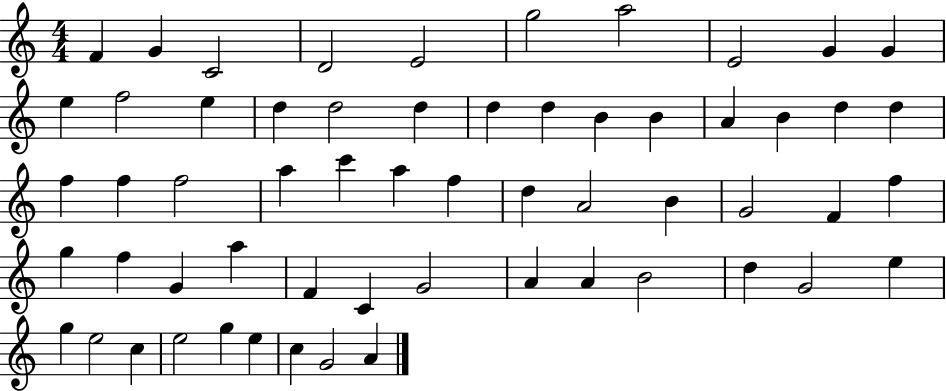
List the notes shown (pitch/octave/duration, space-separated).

F4/q G4/q C4/h D4/h E4/h G5/h A5/h E4/h G4/q G4/q E5/q F5/h E5/q D5/q D5/h D5/q D5/q D5/q B4/q B4/q A4/q B4/q D5/q D5/q F5/q F5/q F5/h A5/q C6/q A5/q F5/q D5/q A4/h B4/q G4/h F4/q F5/q G5/q F5/q G4/q A5/q F4/q C4/q G4/h A4/q A4/q B4/h D5/q G4/h E5/q G5/q E5/h C5/q E5/h G5/q E5/q C5/q G4/h A4/q